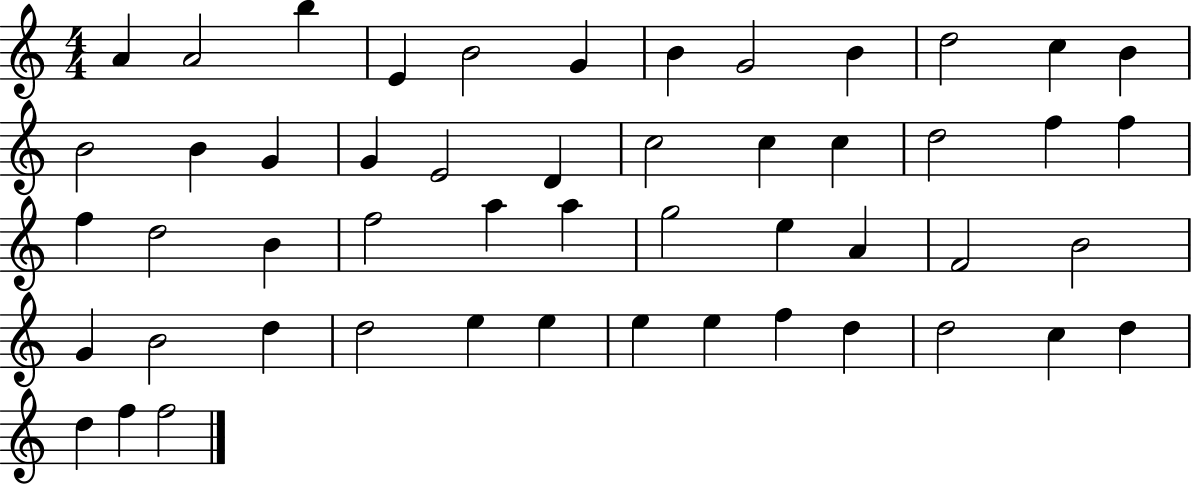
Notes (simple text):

A4/q A4/h B5/q E4/q B4/h G4/q B4/q G4/h B4/q D5/h C5/q B4/q B4/h B4/q G4/q G4/q E4/h D4/q C5/h C5/q C5/q D5/h F5/q F5/q F5/q D5/h B4/q F5/h A5/q A5/q G5/h E5/q A4/q F4/h B4/h G4/q B4/h D5/q D5/h E5/q E5/q E5/q E5/q F5/q D5/q D5/h C5/q D5/q D5/q F5/q F5/h